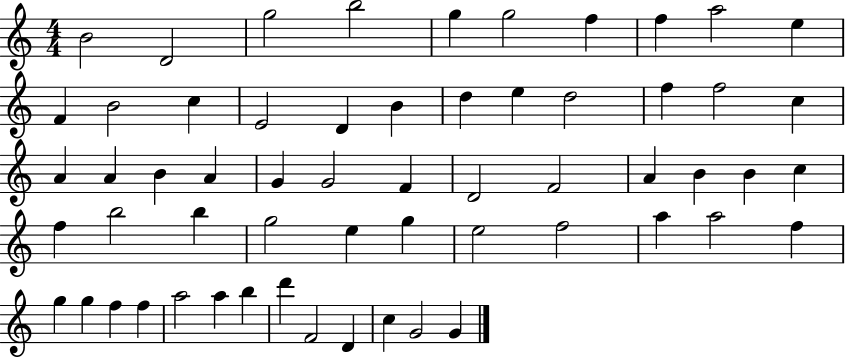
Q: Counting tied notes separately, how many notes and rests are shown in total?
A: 59